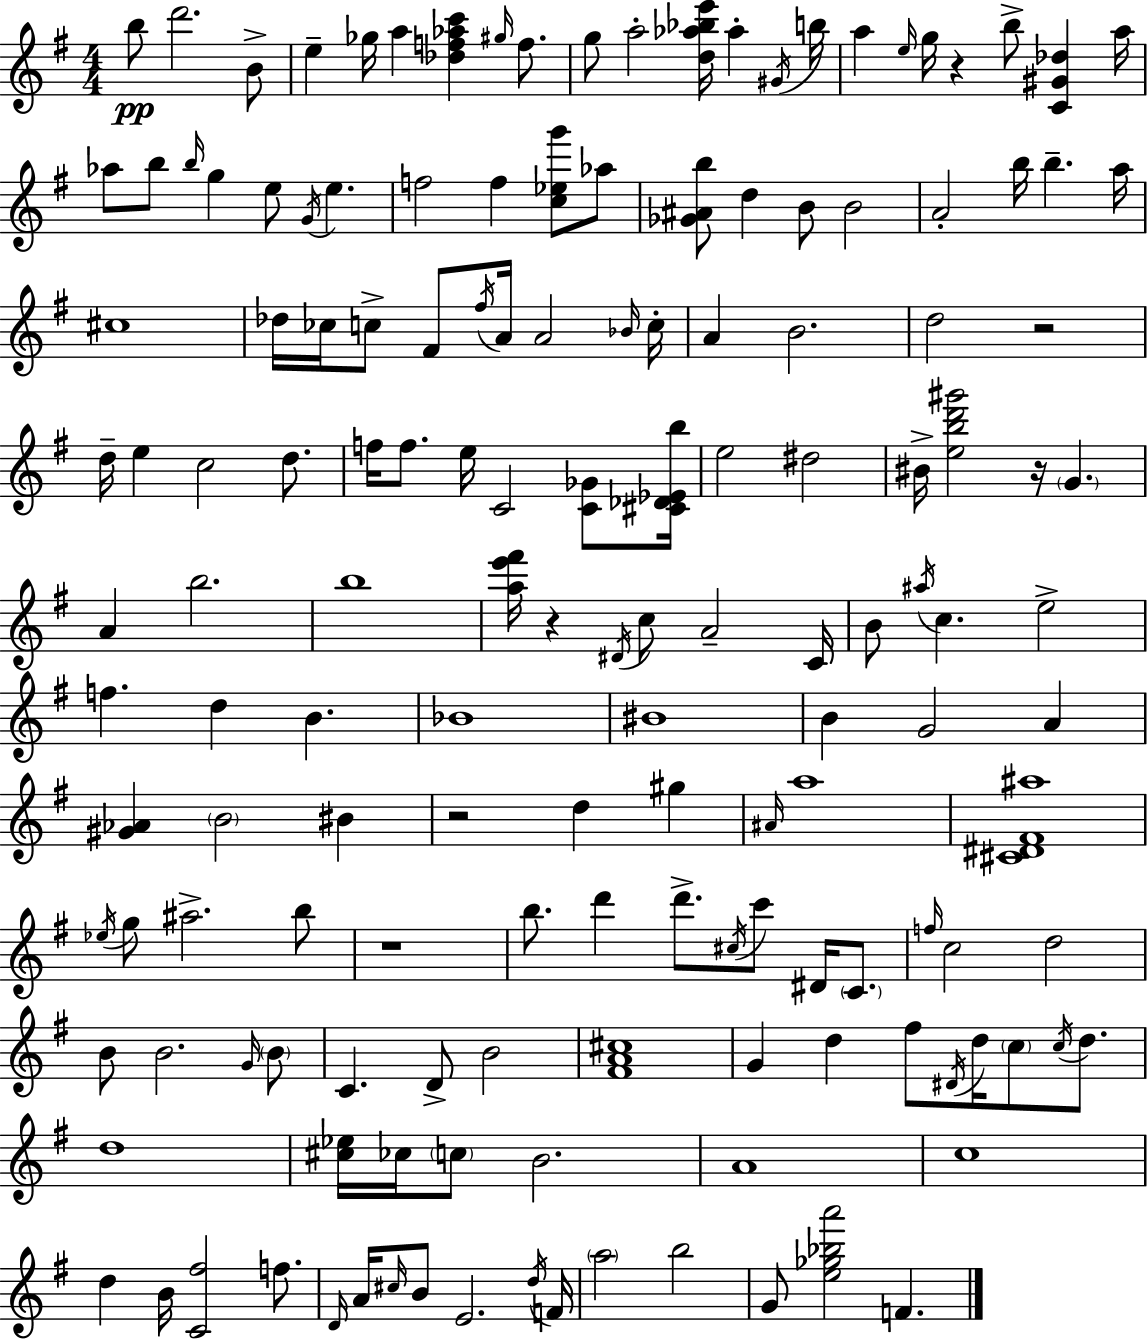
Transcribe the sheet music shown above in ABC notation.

X:1
T:
M:4/4
L:1/8
K:G
!pp!b d'6 !accent!B | !tenuto!e2 _g/2 a2 [_d=f_ac']2 {^g/2} =f3/2 | g .a4 [d_a_be']/2 ._a2 {/^G/2} =b/2 | a2 {e/2} g/2 z2 !accent!b [C^G_d]2 a/2 |
_a b {b/2} g2 e {/G/2} e3 | =f4 =f2 [c_eg'] _a | [_G^Ab] d2 B B4 | .A4 b/2 !tenuto!b3 a/2 |
^c8 | _d/2 _c/2 !accent!=c F {/f/2} A/2 A4 {_B/2} .=c/2 | A2 B6 | d4 z4 |
!tenuto!d/2 e2 c4 d3/2 | =f/2 =f3/2 e/2 C4 [C_G] [^C_D_Eb]/2 | e4 ^d4 | !accent!^B/2 [e=bd'^g']4 z/2 =G3 |
A2 b6 | b8 | [ae'f']/2 z2 {/^D/2} c !tenuto!A4 C/2 | B {/^a/2} c3 !accent!e4 |
=f3 d2 B3 | _B8 | ^B8 | B2 G4 A2 |
[^G_A]2 B4 ^B2 | z4 d2 ^g2 | {^A/2} =a8 | [^C^DF^a]8 |
{/_e/2} g !accent!^a6 b | z8 | b3/2 d'2 !accent!d'3/2 {/^c/2} =c' ^D/2 =C3/2 | {=f/2} c4 d4 |
B B6 {G/2} B | C3 !accent!D B4 | [FA^c]8 | G2 d2 f {/^D/2} =d/2 c {/c/2} =d3/2 |
d8 | [^c_e]/2 _c/2 =c B6 | A8 | c8 |
d2 B/2 [Cf]4 =f3/2 | {D/2} A/2 {^c/2} B E6 {/d/2} =F/2 | a4 b4 | G [e_g_ba']4 =F3 |]